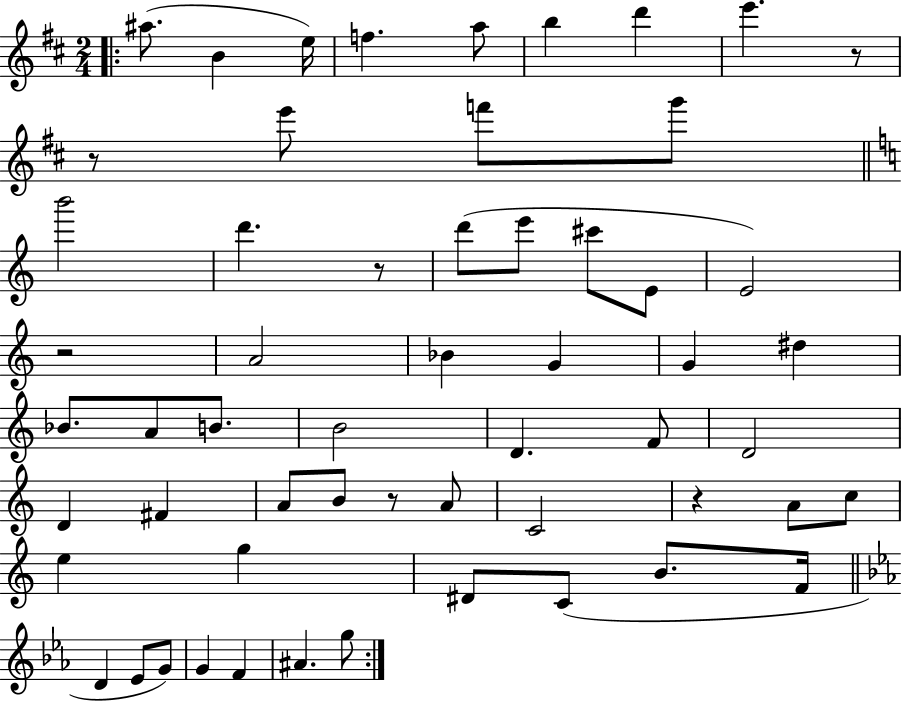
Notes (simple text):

A#5/e. B4/q E5/s F5/q. A5/e B5/q D6/q E6/q. R/e R/e E6/e F6/e G6/e B6/h D6/q. R/e D6/e E6/e C#6/e E4/e E4/h R/h A4/h Bb4/q G4/q G4/q D#5/q Bb4/e. A4/e B4/e. B4/h D4/q. F4/e D4/h D4/q F#4/q A4/e B4/e R/e A4/e C4/h R/q A4/e C5/e E5/q G5/q D#4/e C4/e B4/e. F4/s D4/q Eb4/e G4/e G4/q F4/q A#4/q. G5/e